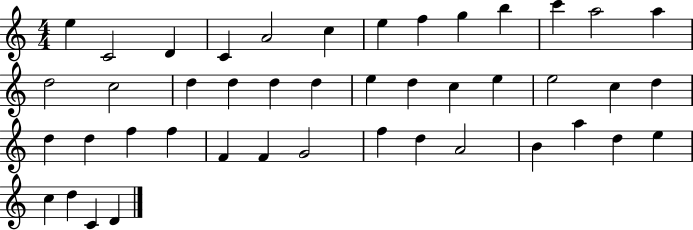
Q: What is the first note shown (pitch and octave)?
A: E5